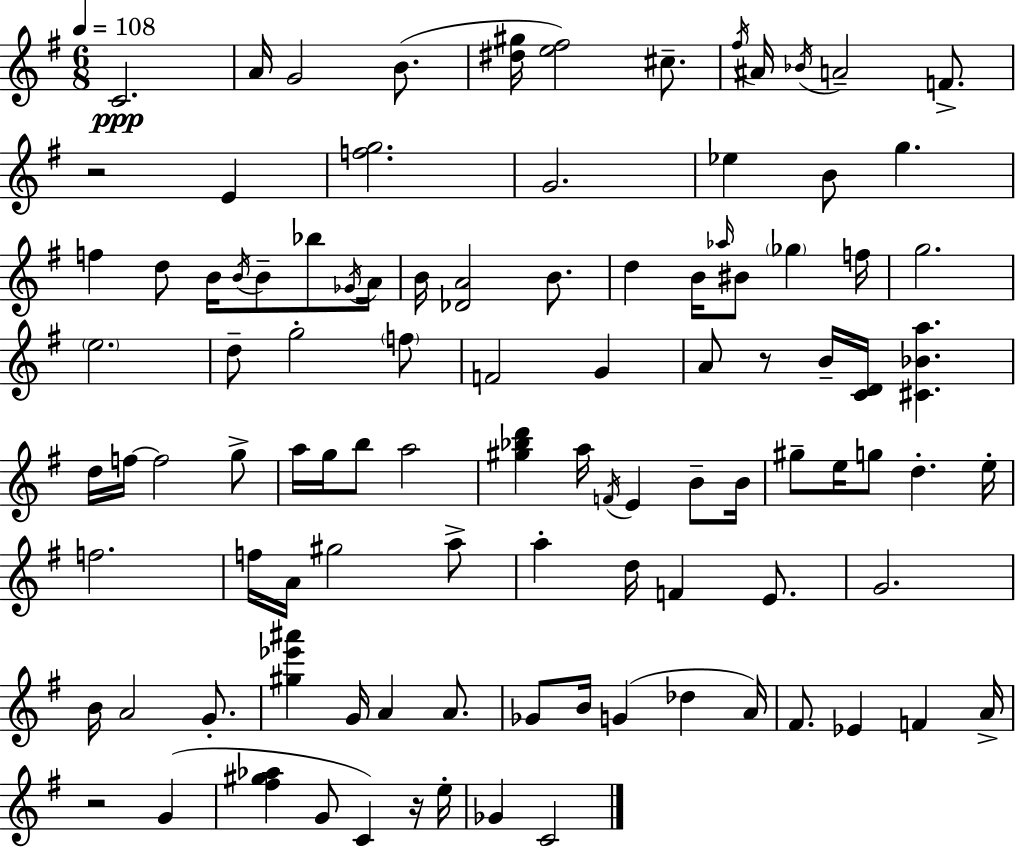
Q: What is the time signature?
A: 6/8